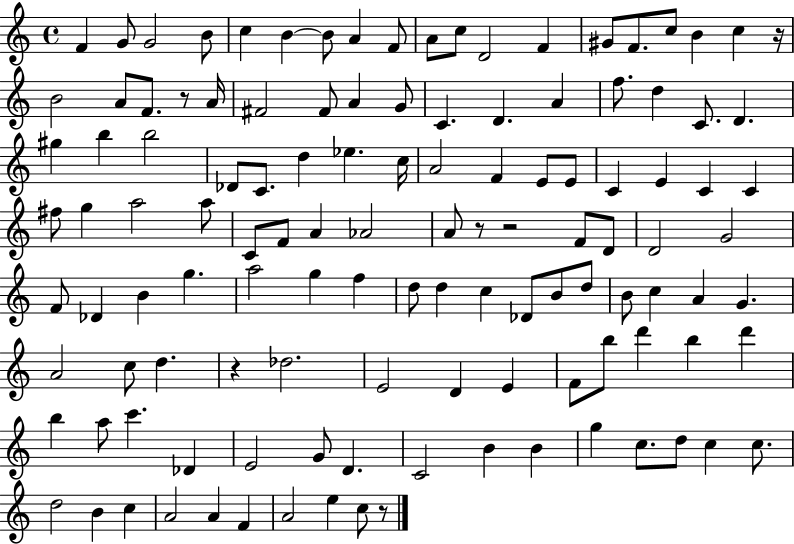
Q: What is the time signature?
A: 4/4